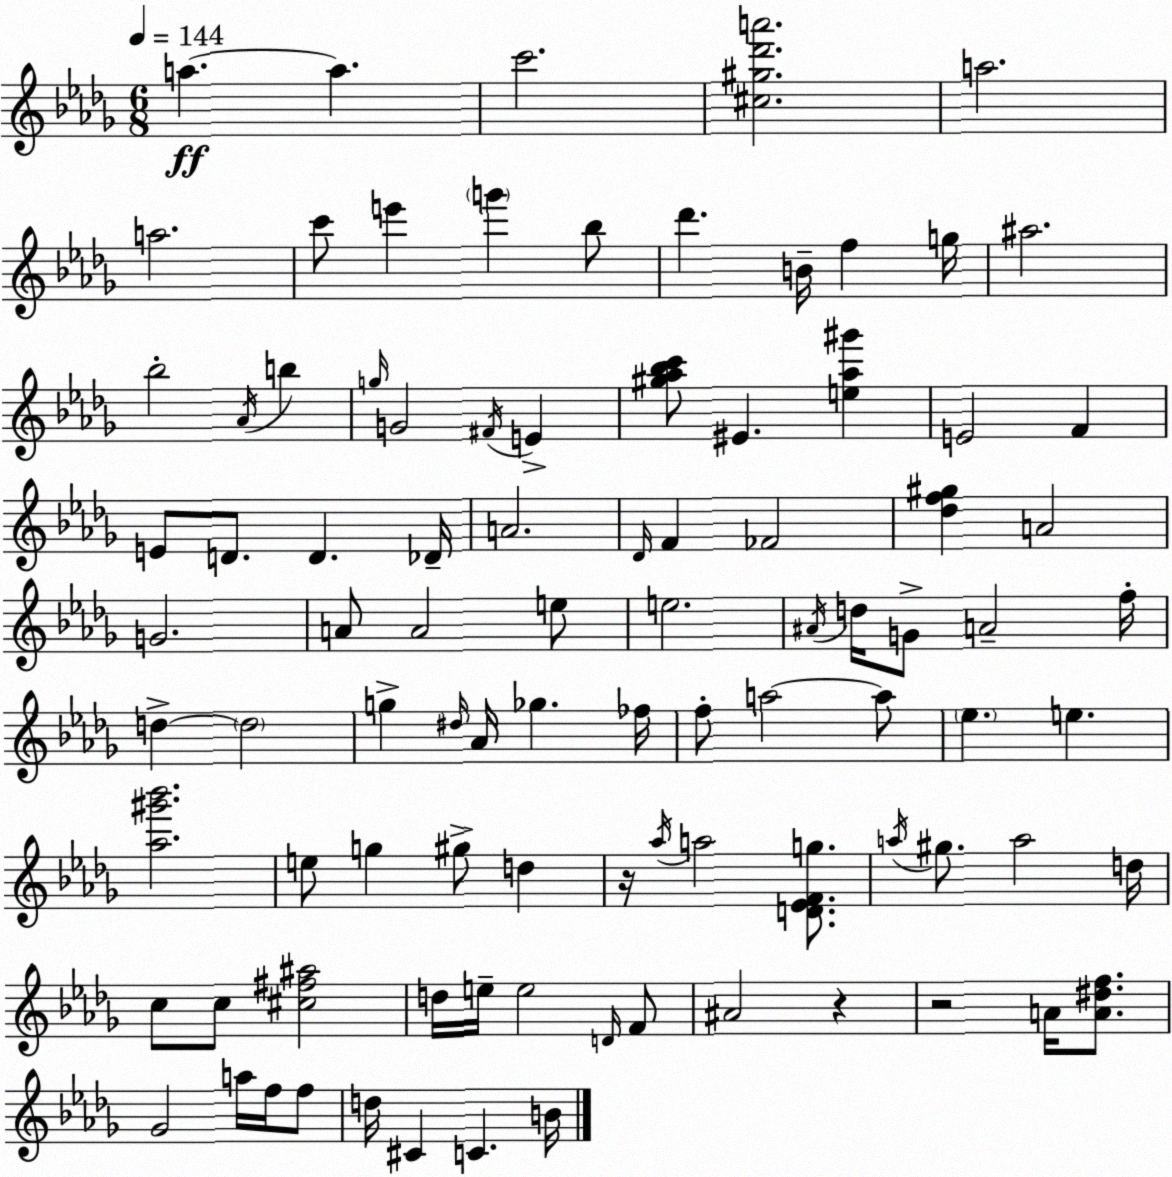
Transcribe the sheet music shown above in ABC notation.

X:1
T:
M:6/8
L:1/8
Q:1/4=144
K:Bbm
!ff!=a3- =a3 | c'6 | [^c^gd'=a']6 | =a6 |
=a6 | c' =e'2 =g'2 b | d'3 !tenuto!=B/2 f2 =g/2 | ^a6 |
.b4 {/A/2} =b2 | {=g/2} =G4 {/^F/2} !accent!=E2 | [^gabc'] ^E3 [=ea^g']2 | =E4 F2 |
=E =D3/2 =D3 !tenuto!_D/2 | =A6 | {D/2} F2 _F4 | [df^g]2 =A4 |
=G6 | =A =A4 =e | =e6 | {/^A/2} =d/2 !accent!=G !tenuto!=A4 .f/2 |
!accent!=d2- =d4 | !accent!=g2 {^d/2} A/2 _g3 _f/2 | .f =a4- =a | e3 =e3 |
[a^g'b']6 | =e =g2 !accent!^g =d2 | z/2 {/a/2} =a4 [=DEF=g]3/2 | {/=a/2} ^g3/2 =a4 =d/2 |
c c [^c^f^a]4 | =d/2 !tenuto!=e/2 =e4 {=D/2} F | ^A4 z2 | z4 =A/2 [=A^df]3/2 |
G4 =a/2 f/2 f | =d/2 ^C2 =C3 =B/2 |]